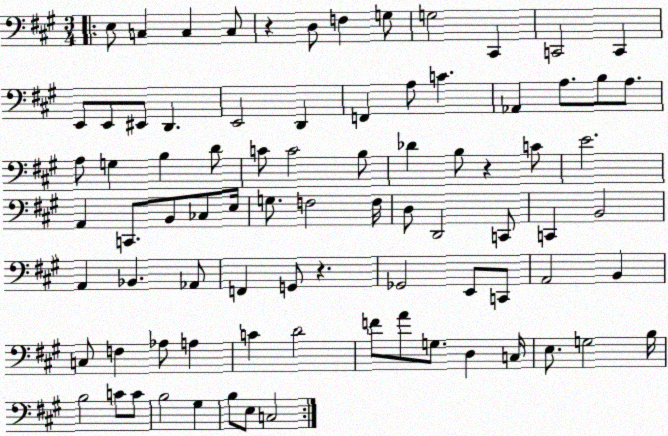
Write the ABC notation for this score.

X:1
T:
M:3/4
L:1/8
K:A clef=bass
|: E, =C,2 =C,2 =C, | z2 D, =F,2 =G, | =G,4 C,,2 | =C,,4 =C,,2 |
E,, E,, ^E,, D,,3 | E,,4 D,,2 | =F,,2 A, =C3 | _A,,2 =A,3/2 B, =A,3/2 |
A, =G,2 B,2 D | =C =C4 B, | _D2 B, z2 =C | E6 |
A,,2 =C,,3/2 B,, _C, E,/2 | =G,3/2 =F,4 =F,/2 | D, D,,4 =C,, | =C,,2 B,,4 |
A,,2 _B,,3 _A,, | =F,,2 =G,, z3 | _G,,4 E,, =C,, | A,,4 B,,2 |
=C, =F,2 _A, =A,2 | =C2 D4 | =F A =G,3/2 D,2 =C,/2 | E,3/2 =G,4 B,/2 |
B,4 =C =C | B,4 G,2 | B, E, =C,4 :|